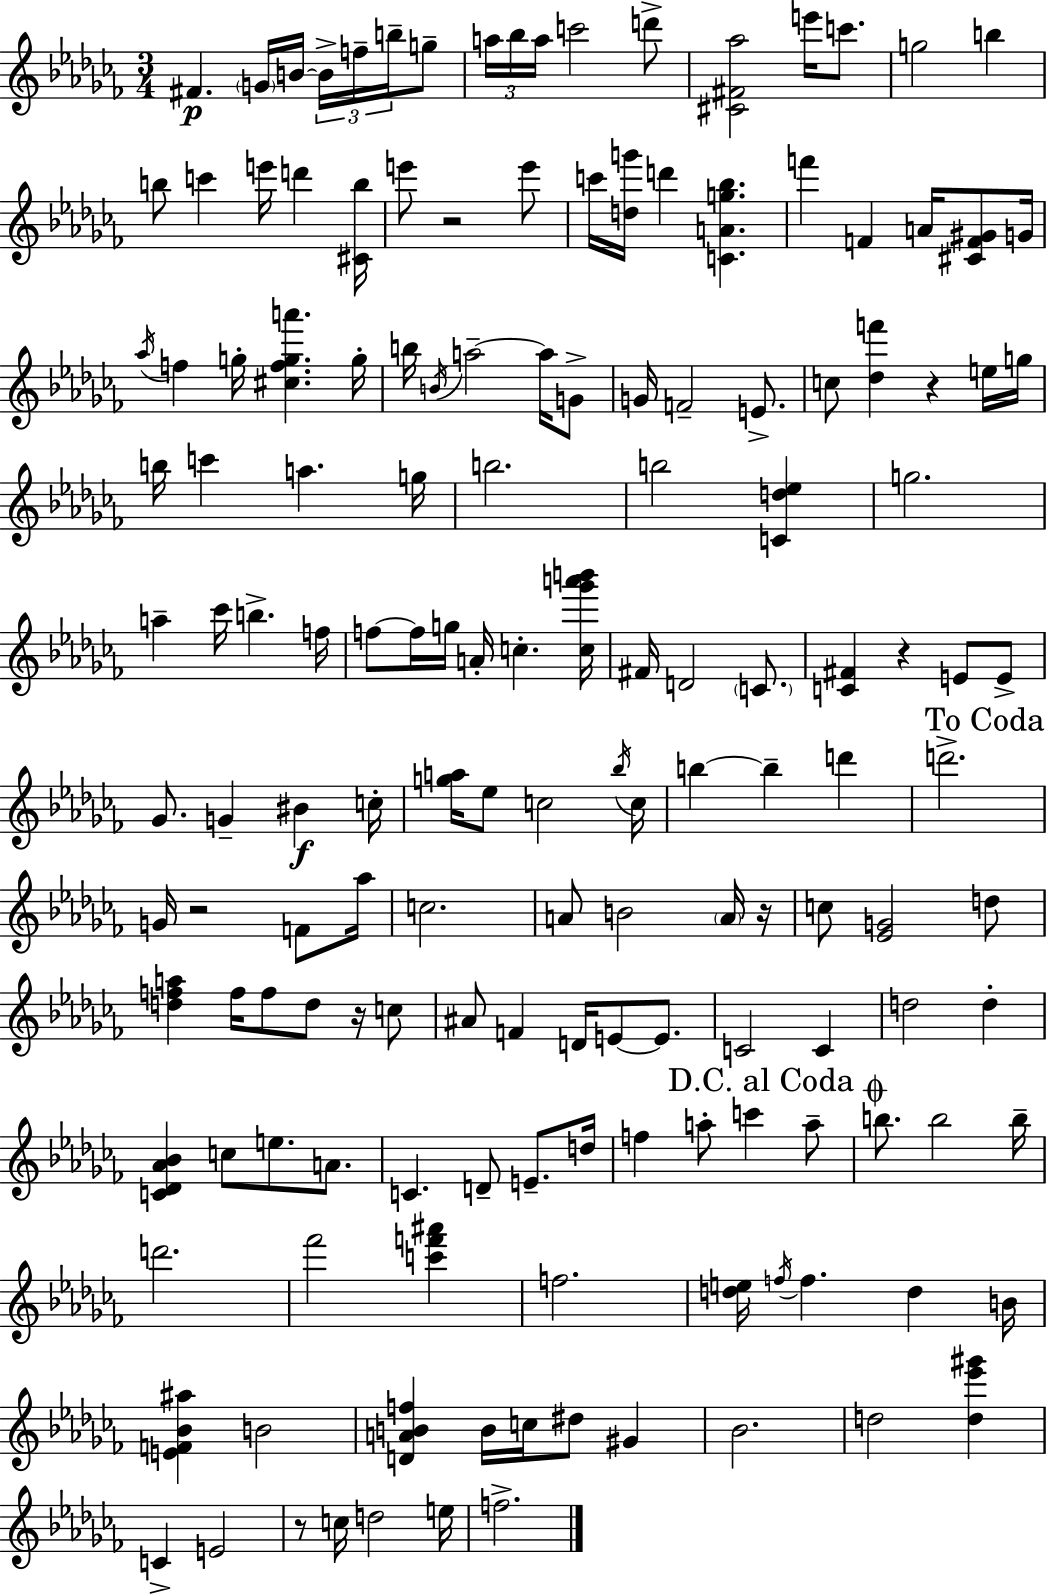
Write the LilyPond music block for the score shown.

{
  \clef treble
  \numericTimeSignature
  \time 3/4
  \key aes \minor
  fis'4.\p \parenthesize g'16 b'16~ \tuplet 3/2 { b'16-> f''16-- b''16-- } g''8-- | \tuplet 3/2 { a''16 bes''16 a''16 } c'''2 d'''8-> | <cis' fis' aes''>2 e'''16 c'''8. | g''2 b''4 | \break b''8 c'''4 e'''16 d'''4 <cis' b''>16 | e'''8 r2 e'''8 | c'''16 <d'' g'''>16 d'''4 <c' a' g'' bes''>4. | f'''4 f'4 a'16 <cis' f' gis'>8 g'16 | \break \acciaccatura { aes''16 } f''4 g''16-. <cis'' f'' g'' a'''>4. g''16-. | b''16 \acciaccatura { b'16 } a''2--~ a''16 g'8-> | g'16 f'2-- e'8.-> | c''8 <des'' f'''>4 r4 e''16 g''16 | \break b''16 c'''4 a''4. g''16 | b''2. | b''2 <c' d'' ees''>4 | g''2. | \break a''4-- ces'''16 b''4.-> f''16 | f''8~ f''16 g''16 a'16-. c''4.-. <c'' ges''' a''' b'''>16 | fis'16 d'2 \parenthesize c'8. | <c' fis'>4 r4 e'8 e'8-> | \break ges'8. g'4-- bis'4\f c''16-. | <g'' a''>16 ees''8 c''2 \acciaccatura { bes''16 } c''16 | b''4~ b''4-- d'''4 | d'''2.-> | \break \once \override Score.RehearsalMark.break-visibility = #begin-of-line-invisible \once \override Score.RehearsalMark.self-alignment-X = #RIGHT \mark "To Coda" g'16 r2 f'8 aes''16 | c''2. | a'8 b'2 \parenthesize a'16 r16 | c''8 <ees' g'>2 d''8 | \break <d'' f'' a''>4 f''16 f''8 d''8 r16 c''8 | ais'8 f'4 d'16 e'8~ e'8. | c'2 c'4 | d''2 d''4-. | \break <c' des' aes' bes'>4 c''8 e''8. a'8. | c'4. d'8-- e'8.-- d''16 | f''4 a''8-. c'''4 a''8-- | \once \override Score.RehearsalMark.break-visibility = #begin-of-line-invisible \once \override Score.RehearsalMark.self-alignment-X = #RIGHT \mark "D.C. al Coda" <>^\markup { \musicglyph "scripts.coda" } b''8. b''2 b''16-- | \break d'''2. | fes'''2 <c''' f''' ais'''>4 | f''2. | <d'' e''>16 \acciaccatura { f''16 } f''4. d''4 b'16 | \break <e' f' bes' ais''>4 b'2 | <d' a' b' f''>4 b'16 c''16 dis''8 gis'4 | bes'2. | d''2 <d'' ees''' gis'''>4 | \break c'4-> e'2 | r8 c''16 d''2 e''16 | f''2.-> | \bar "|."
}